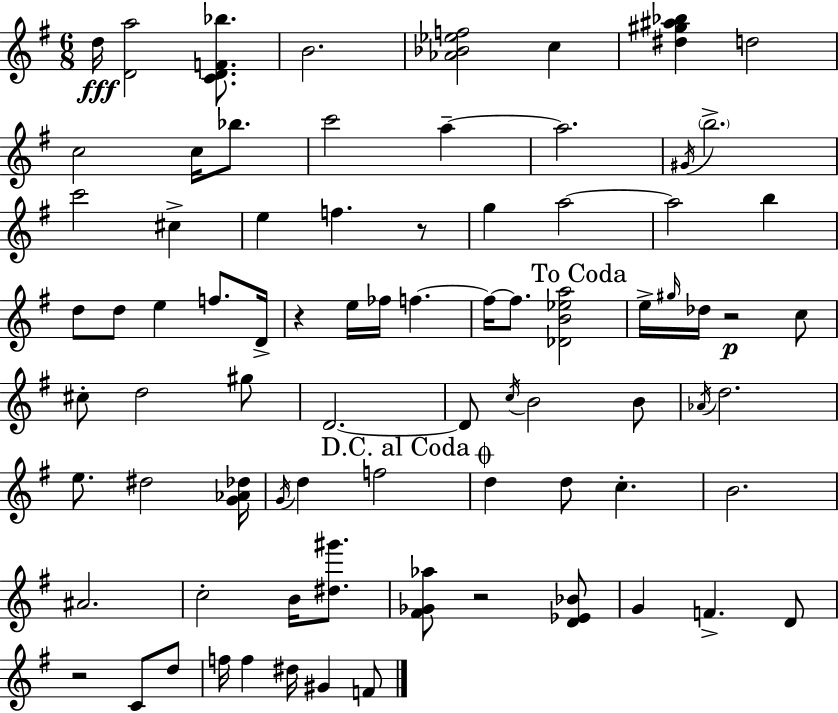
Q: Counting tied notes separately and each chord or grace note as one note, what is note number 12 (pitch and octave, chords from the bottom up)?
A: C6